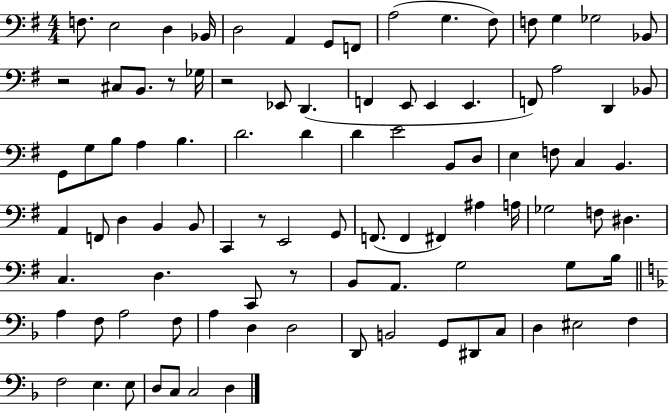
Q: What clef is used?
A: bass